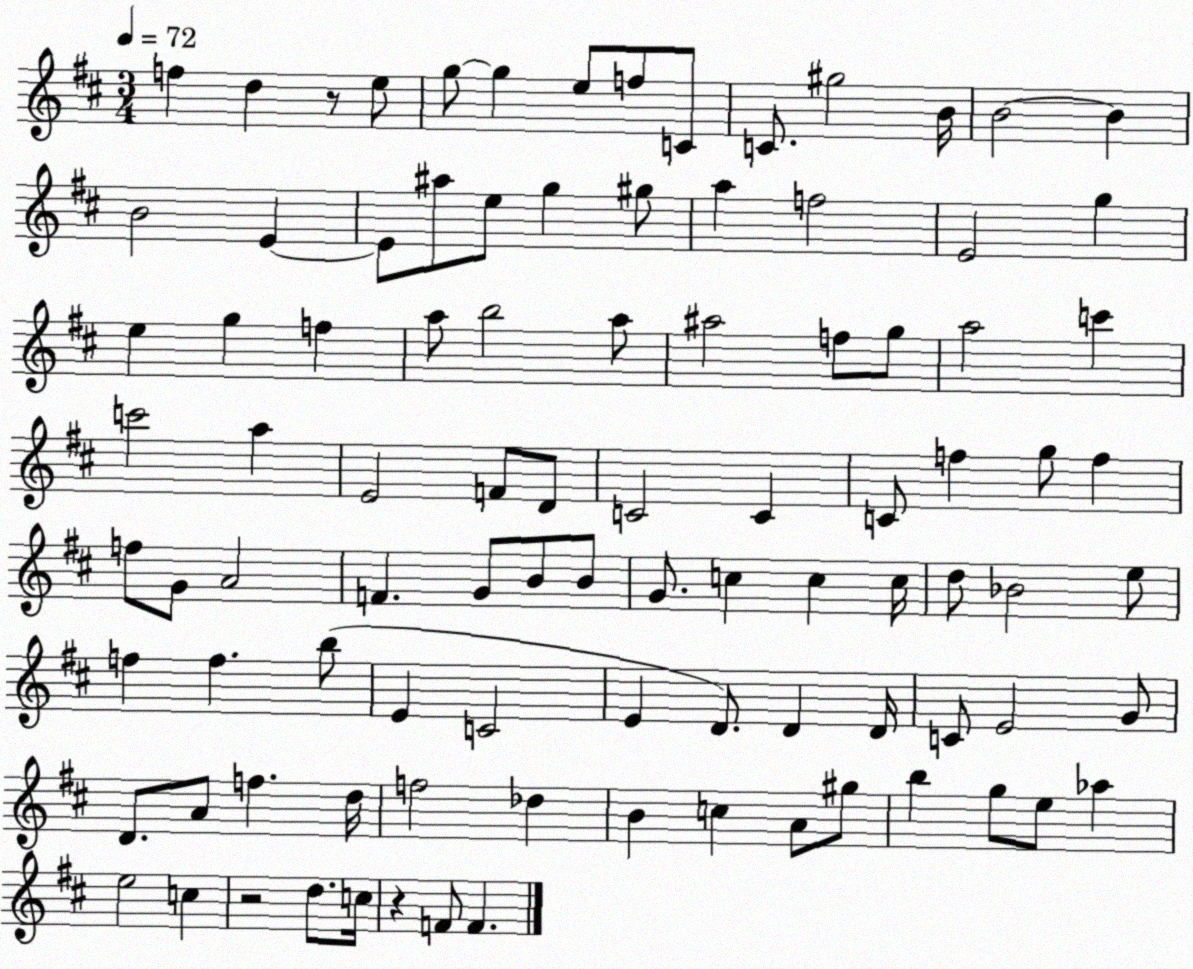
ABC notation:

X:1
T:
M:3/4
L:1/8
Q:1/4=72
K:D
=f2 d2 z e | g- g2 e =f =C | =C3/2 ^g4 B/2 | B4- B2 |
B4 E2- | E ^a e g2 ^g | a2 =f4 | E4 g2 |
e2 g2 =f2 | a b4 a | ^a4 =f g | a4 =c'2 |
=c'4 a2 | E4 =F D | =C4 =C2 | =C =f2 g =f2 |
=f G A4 | =F3 G B B | G3/2 =c2 =c2 =c/2 | d _B4 e |
=f2 =f3 (b | E2 =C4 | E2 D3/2) D2 D/2 | =C E4 G |
D3/2 A =f3 d/2 | =f4 _d2 | B2 =c2 A ^g | b2 g e _a2 |
e4 =c2 | z4 d3/2 =c/2 | z2 =F =F3 |]